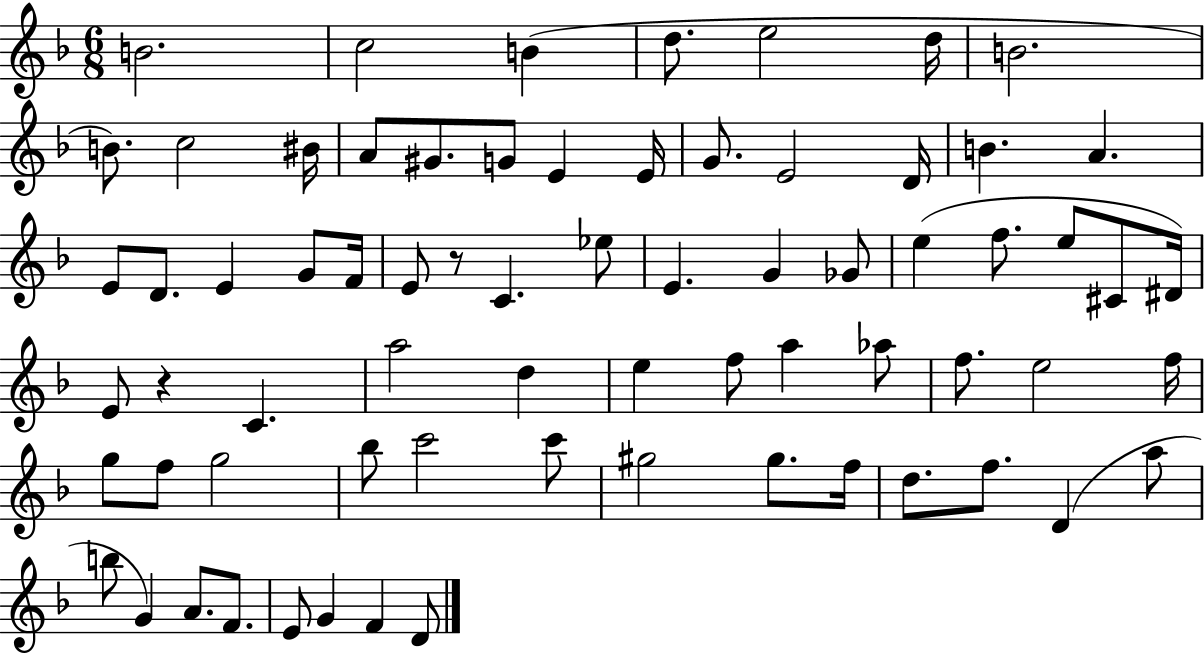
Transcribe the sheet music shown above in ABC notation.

X:1
T:
M:6/8
L:1/8
K:F
=B6 | c4 (=B2 | d3/2 e4 d/2 | =B6 |
=B3/2) c4 ^B/2 | A ^G3/2 =G E2 E/2 | G3/2 E4 D/2 | =B3 A3 |
E D3/2 E2 G F/2 | E z C3 _e | E3 G2 _G | (e2 f3/2 e ^C ^D/2) |
E z2 C3 | a4 d2 | e2 f a2 _a | f3/2 e4 f/2 |
g f g4 | b c'4 c' | ^g4 ^g3/2 f/2 | d3/2 f3/2 (D2 a |
=b G2) A3/2 F3/2 | E G2 F2 D |]